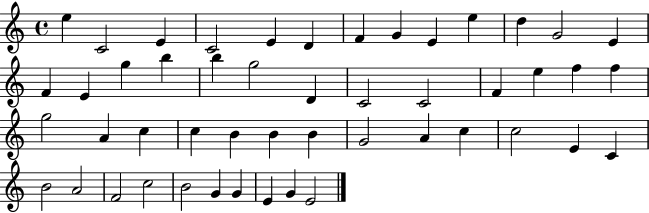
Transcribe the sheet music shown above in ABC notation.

X:1
T:
M:C
L:1/8
K:C
e2 C4 E2 | C4 E2 D2 | F2 G2 E2 e2 | d2 G4 E2 |
F2 E2 g2 b2 | b2 g4 D2 | C4 C4 | F2 e2 f2 f2 |
g4 A2 c2 | c2 B2 B2 B2 | G4 A2 c2 | c4 E2 C2 |
B4 A4 | F4 c4 | B4 G2 G2 | E2 G2 E4 |]